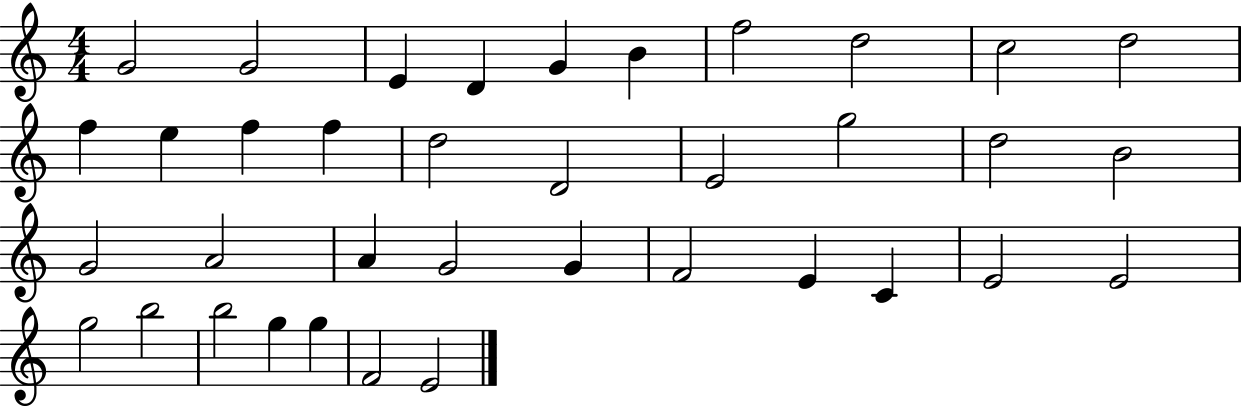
G4/h G4/h E4/q D4/q G4/q B4/q F5/h D5/h C5/h D5/h F5/q E5/q F5/q F5/q D5/h D4/h E4/h G5/h D5/h B4/h G4/h A4/h A4/q G4/h G4/q F4/h E4/q C4/q E4/h E4/h G5/h B5/h B5/h G5/q G5/q F4/h E4/h